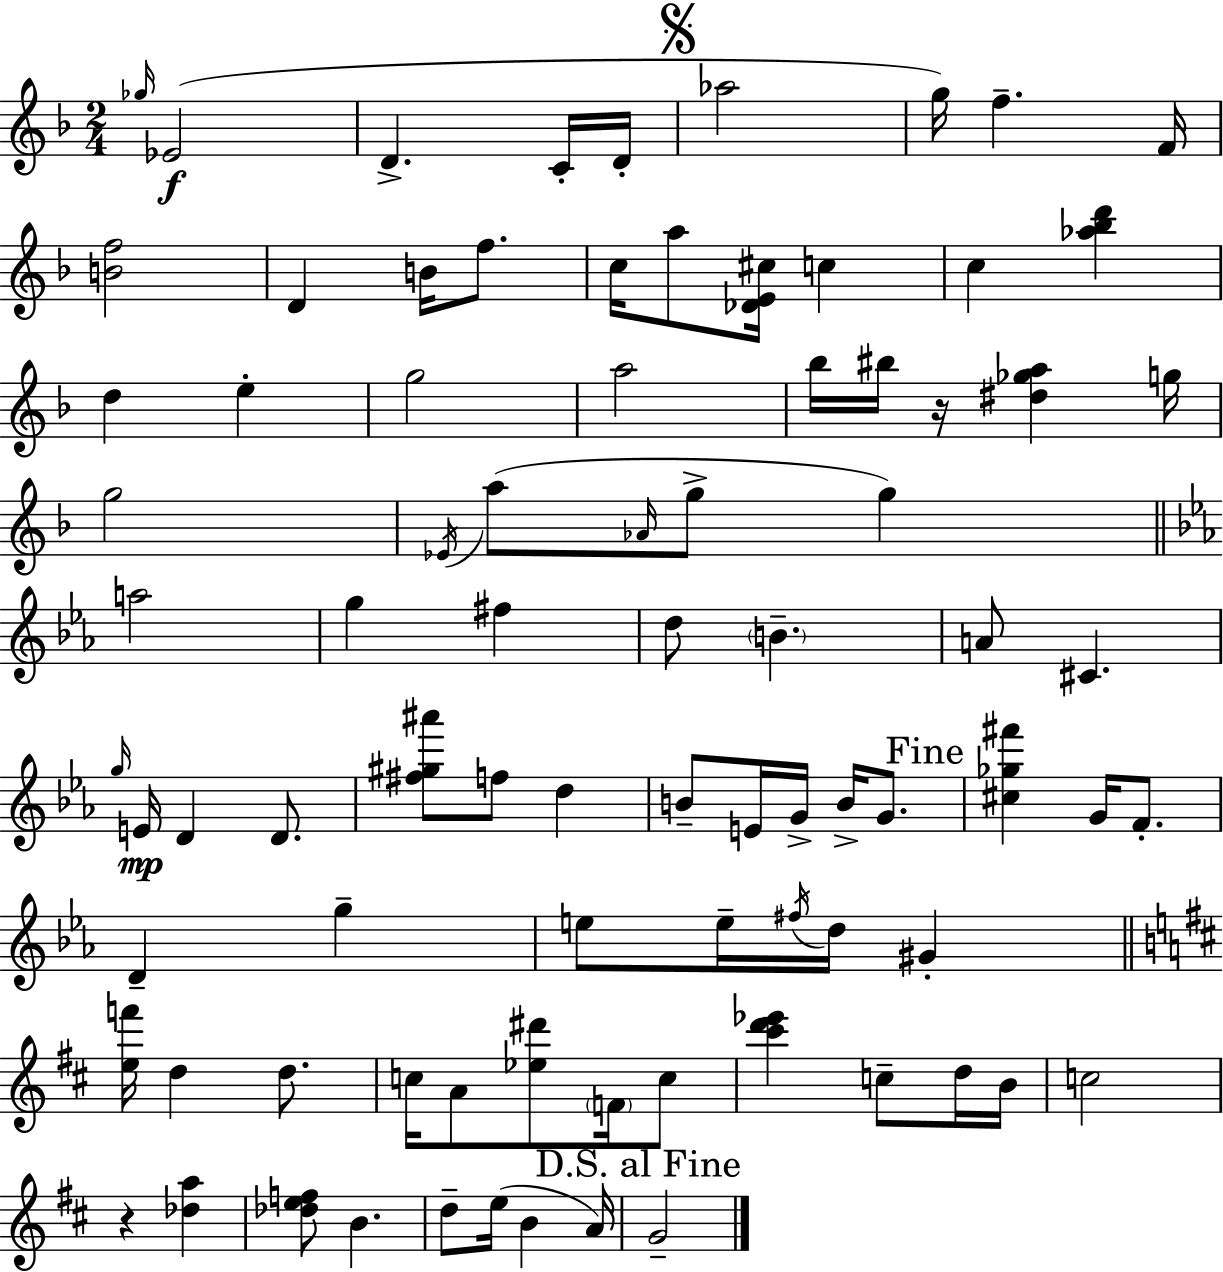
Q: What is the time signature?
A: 2/4